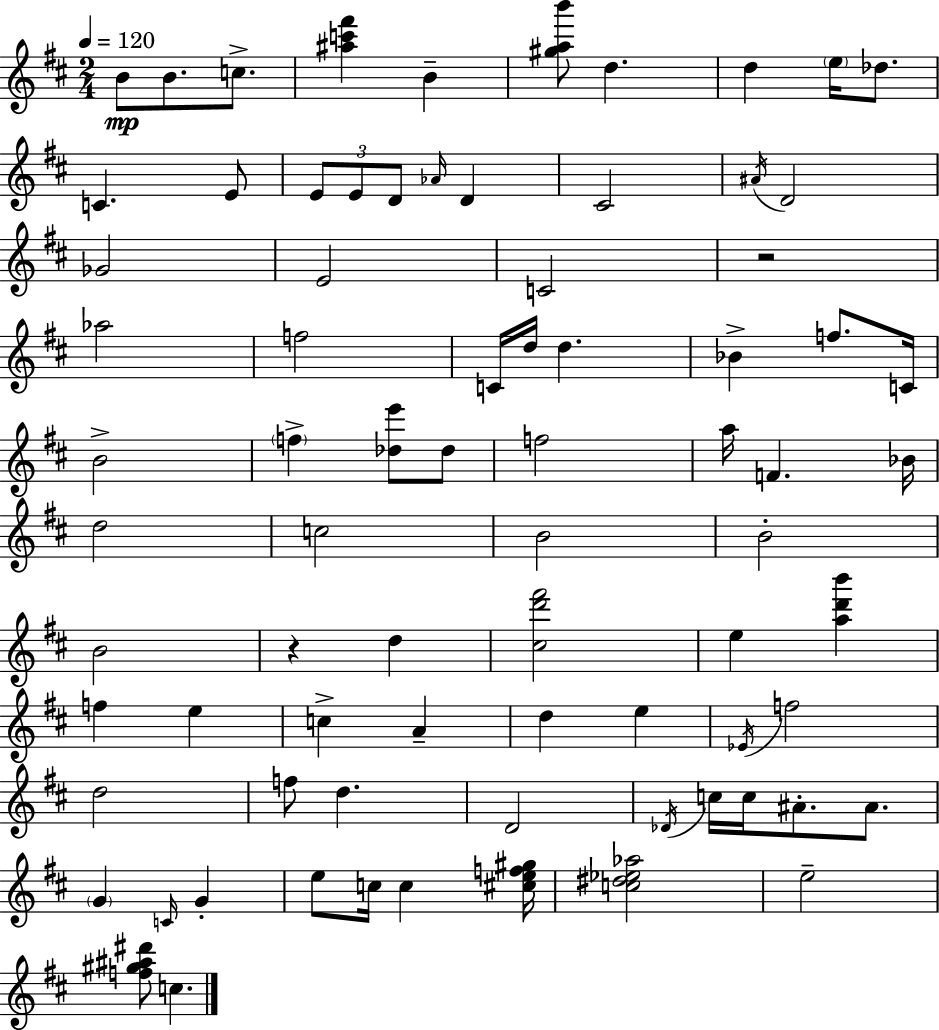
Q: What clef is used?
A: treble